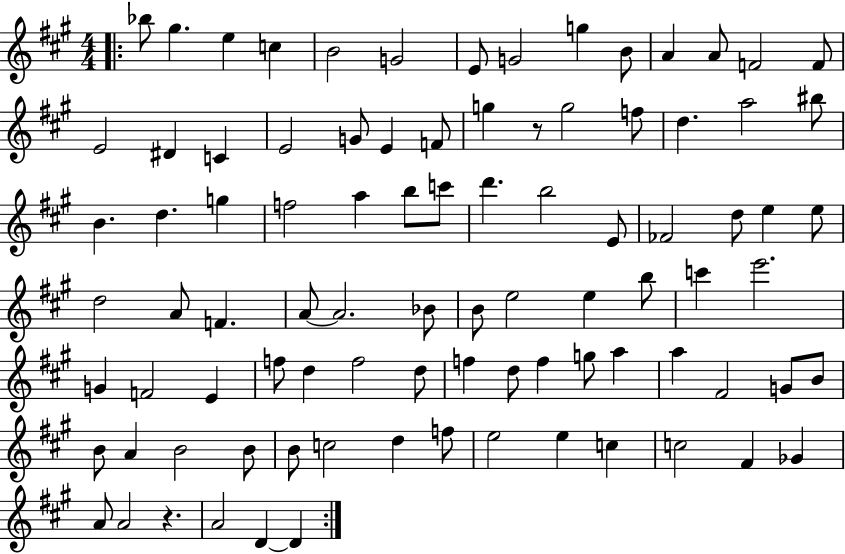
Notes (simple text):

Bb5/e G#5/q. E5/q C5/q B4/h G4/h E4/e G4/h G5/q B4/e A4/q A4/e F4/h F4/e E4/h D#4/q C4/q E4/h G4/e E4/q F4/e G5/q R/e G5/h F5/e D5/q. A5/h B#5/e B4/q. D5/q. G5/q F5/h A5/q B5/e C6/e D6/q. B5/h E4/e Fb4/h D5/e E5/q E5/e D5/h A4/e F4/q. A4/e A4/h. Bb4/e B4/e E5/h E5/q B5/e C6/q E6/h. G4/q F4/h E4/q F5/e D5/q F5/h D5/e F5/q D5/e F5/q G5/e A5/q A5/q F#4/h G4/e B4/e B4/e A4/q B4/h B4/e B4/e C5/h D5/q F5/e E5/h E5/q C5/q C5/h F#4/q Gb4/q A4/e A4/h R/q. A4/h D4/q D4/q